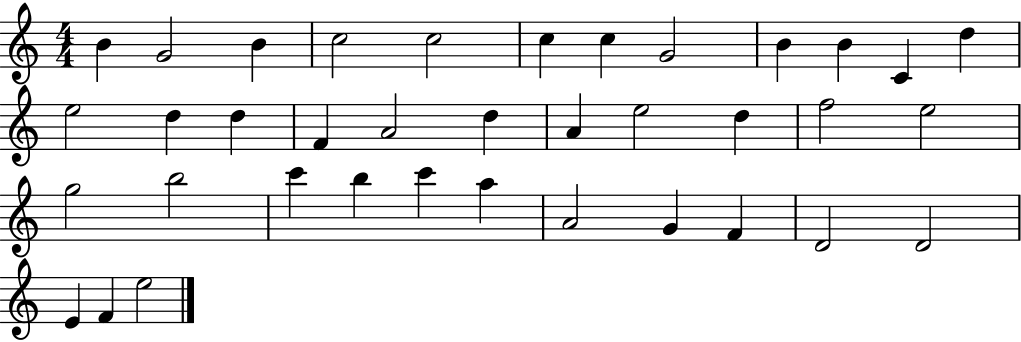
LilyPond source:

{
  \clef treble
  \numericTimeSignature
  \time 4/4
  \key c \major
  b'4 g'2 b'4 | c''2 c''2 | c''4 c''4 g'2 | b'4 b'4 c'4 d''4 | \break e''2 d''4 d''4 | f'4 a'2 d''4 | a'4 e''2 d''4 | f''2 e''2 | \break g''2 b''2 | c'''4 b''4 c'''4 a''4 | a'2 g'4 f'4 | d'2 d'2 | \break e'4 f'4 e''2 | \bar "|."
}